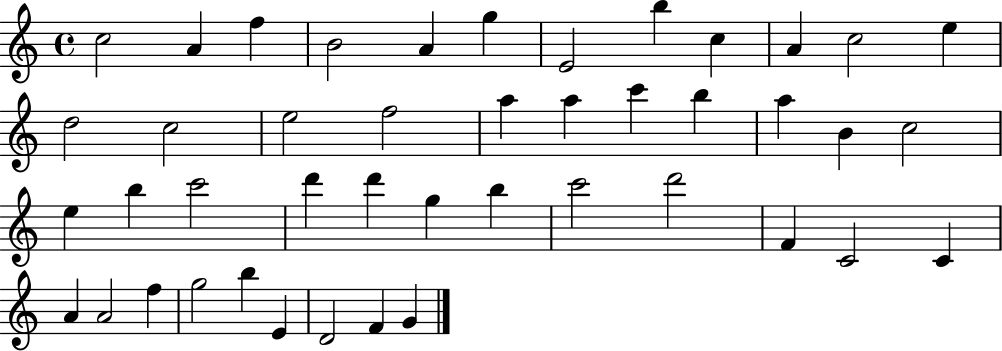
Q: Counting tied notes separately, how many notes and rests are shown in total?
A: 44